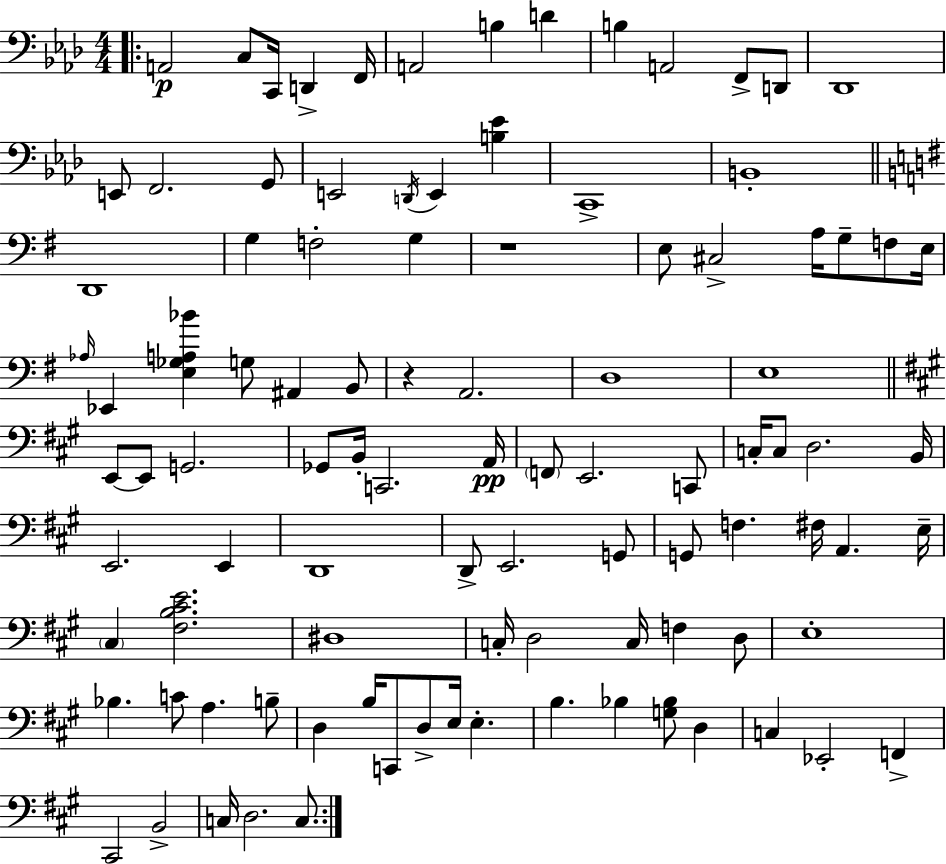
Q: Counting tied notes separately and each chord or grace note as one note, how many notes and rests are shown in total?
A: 99